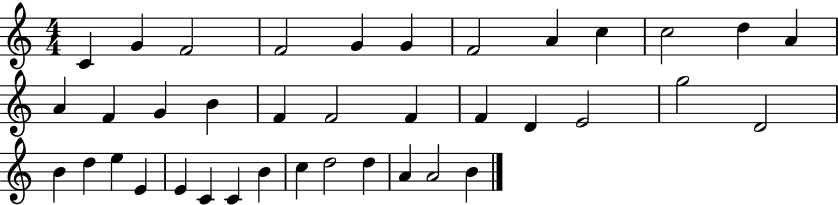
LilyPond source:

{
  \clef treble
  \numericTimeSignature
  \time 4/4
  \key c \major
  c'4 g'4 f'2 | f'2 g'4 g'4 | f'2 a'4 c''4 | c''2 d''4 a'4 | \break a'4 f'4 g'4 b'4 | f'4 f'2 f'4 | f'4 d'4 e'2 | g''2 d'2 | \break b'4 d''4 e''4 e'4 | e'4 c'4 c'4 b'4 | c''4 d''2 d''4 | a'4 a'2 b'4 | \break \bar "|."
}